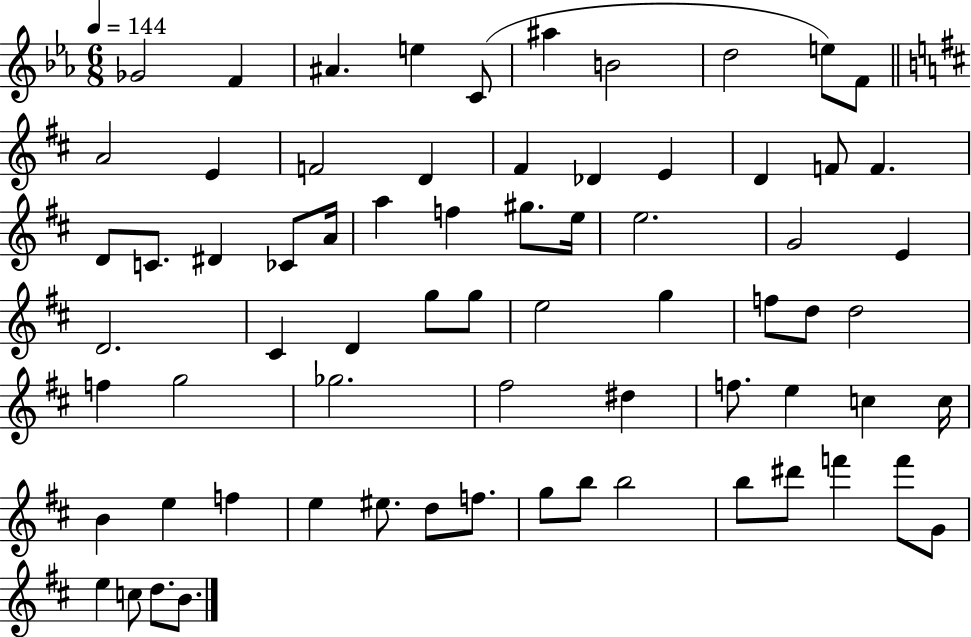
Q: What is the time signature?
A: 6/8